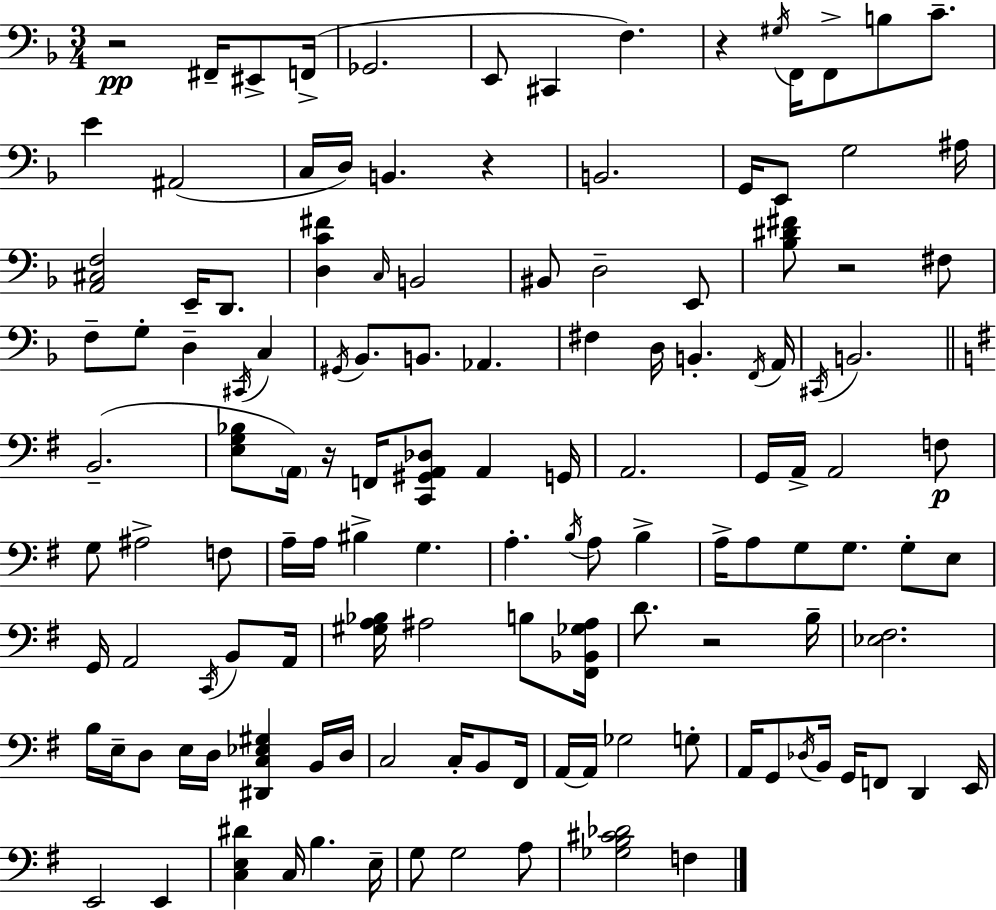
X:1
T:
M:3/4
L:1/8
K:F clef=bass
!pp!z4 !tenuto!^F,,/2 !accent!^E,, (!accent!=F,,/2 | _G,,6 | E,, ^C,,2 F,3) | z2 {/^G,/2} F,,/2 !accent!F,, =B, !tenuto!C3/2 |
E2 (^A,,4 | C,/2 D,/2) =B,,3 z2 | =B,,6 | G,,/2 E,, G,4 ^A,/2 |
[A,,^C,F,]4 !tenuto!E,,/2 D,,3/2 | [D,C^F]2 {C,/2} =B,,4 | ^B,, !tenuto!D,4 E,, | [B,^D^F] z4 ^F, |
!tenuto!F, .G, !tenuto!D,2 {/^C,,/2} =C,2 | {/^G,,/2} B,,3/2 =B,,3/2 _A,,3 | ^F,2 D,/2 .=B,,3 {/=F,,/2} A,,/2 | {/^C,,/2} =B,,6 ||
K:G clef=bass
(!tenuto!B,,6 | [E,G,_B,] A,,/2) z/2 =F,,/2 [C,,^G,,A,,_D,] A,,2 =G,,/2 | A,,6 | G,,/2 !accent!A,,/2 A,,4 !p!=F, |
G, !accent!^A,4 =F, | !tenuto!A,/2 A,/2 !accent!^B,2 G,3 | .A,3 {/B,/2} A, !accent!B,2 | !accent!A,/2 A, G, G,3/2 .G, E, |
G,,/2 A,,4 {/C,,/2} B,, A,,/2 | [^G,A,_B,]/2 ^A,4 =B, [F,,_B,,_G,^A,]/2 | D3/2 z4 !tenuto!B,/2 | [_E,F,]6 |
B,/2 !tenuto!E,/2 D, E,/2 D,/2 [^D,,C,_E,^G,]2 B,,/2 =D,/2 | C,4 .C,/2 B,, F,,/2 | A,,/2- A,,/2 _G,4 .=G, | A,,/2 G,, {/_D,/2} B,,/2 G,,/2 =F,, =D,,2 E,,/2 |
E,,4 E,,2 | [C,E,^D]2 C,/2 B,3 !tenuto!E,/2 | G, G,4 A, | [_G,B,^C_D]4 =F,2 |]